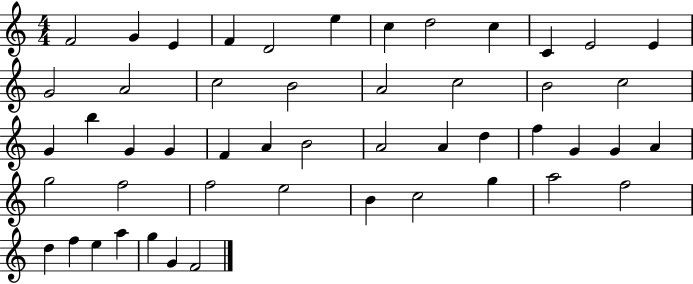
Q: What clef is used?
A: treble